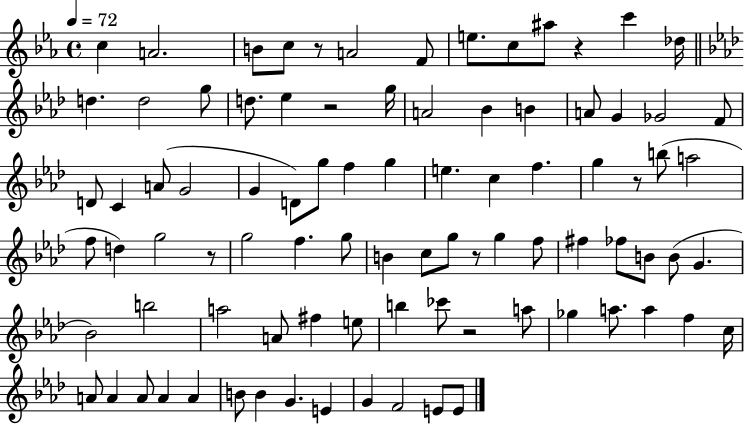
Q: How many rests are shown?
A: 7